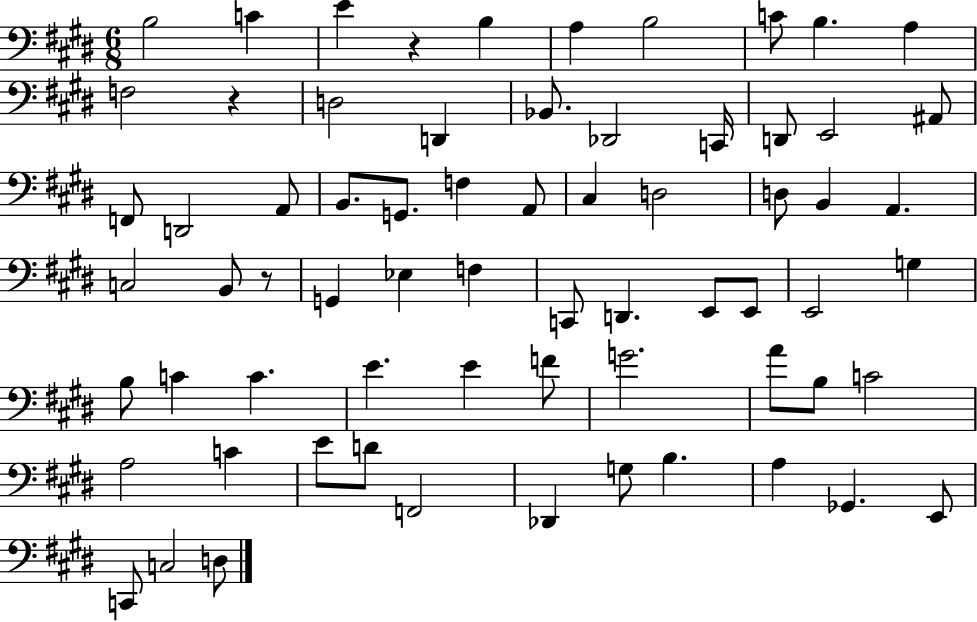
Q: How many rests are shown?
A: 3